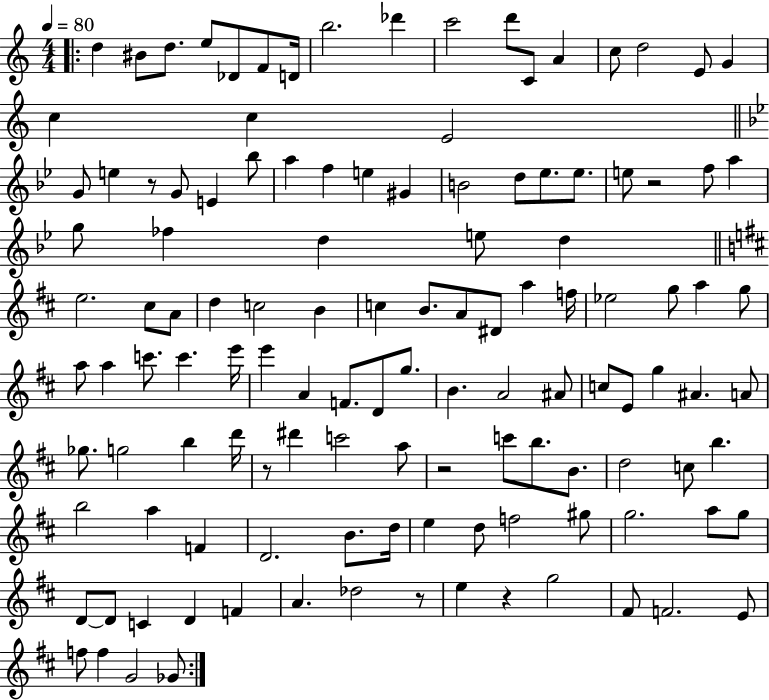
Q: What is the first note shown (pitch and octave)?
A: D5